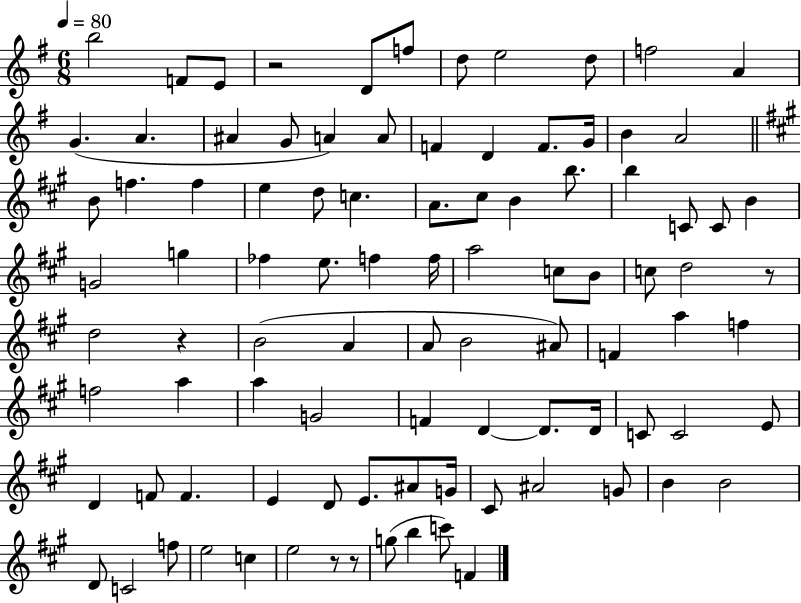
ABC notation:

X:1
T:
M:6/8
L:1/8
Q:1/4=80
K:G
b4 =F E | z4 D =f | d e4 d | =f4 A2 |
(G3 A3 | ^A2 G =A2) =A | =F2 D2 =F3/2 G/2 | B2 A4 ||
K:A
B =f3 =f2 | e2 d =c3 | A3/2 c B2 b3/2 | b2 =C =C B2 |
=G4 =g2 | _f2 e3/2 =f2 =f/2 | a4 =c B | =c d4 z |
d4 z2 | (B4 A2 | A B4 ^A) | =F2 a2 =f2 |
=f4 a2 | a2 =G4 | =F2 D2- D3/2 D/2 | =C =C4 E |
D2 =F =F3 | E2 D E3/2 ^A =G/2 | C ^A4 =G | B2 B4 |
D =C4 =f | e4 =c2 | e4 z z | (=g b2 =c') =F2 |]